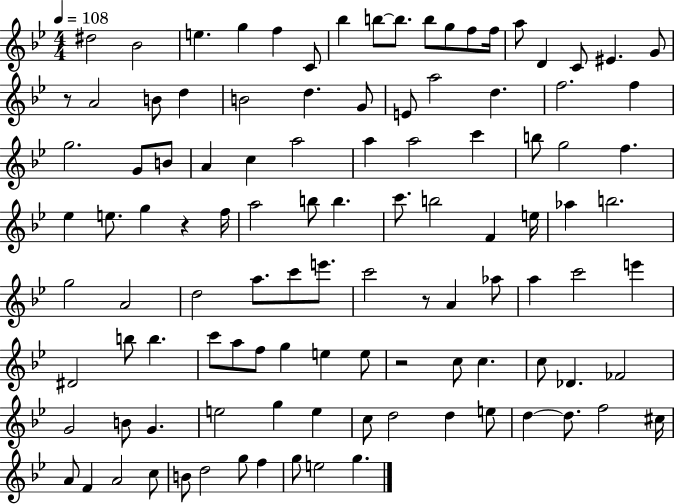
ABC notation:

X:1
T:
M:4/4
L:1/8
Q:1/4=108
K:Bb
^d4 B4 | =e3 g2 f2 C | b2 =b- =b3/2 =b g f f/2 | a D2 C ^E3 G |
z A4 =B d2 | =B4 d3 G | =E a4 d3 | f6 f2 |
g6 G =B | A2 c2 a4 | a2 a4 c'2 | =b g4 f3 |
e2 =e3/2 g2 z2 f/2 | a4 =b =b3 | c'3/2 =b4 F2 =e/2 | _a2 =b6 |
g4 A4 | d4 a3/2 c' =e'3/2 | c'4 z A2 _a | a2 c'4 =e'2 |
^D4 =b =b3 | c' a f g2 =e2 =e | z4 c c3 | c _D3 _F4 |
G4 =B G3 | =e4 g2 =e2 | c d4 d2 =e | d2- d3/2 f4 ^c/2 |
A F2 A4 c | =B d4 g f2 | g =e4 g3 |]